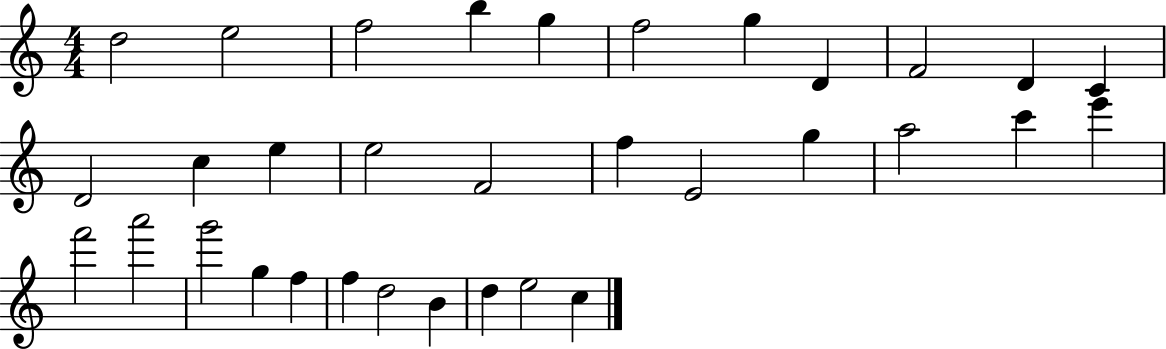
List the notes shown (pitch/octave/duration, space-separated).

D5/h E5/h F5/h B5/q G5/q F5/h G5/q D4/q F4/h D4/q C4/q D4/h C5/q E5/q E5/h F4/h F5/q E4/h G5/q A5/h C6/q E6/q F6/h A6/h G6/h G5/q F5/q F5/q D5/h B4/q D5/q E5/h C5/q